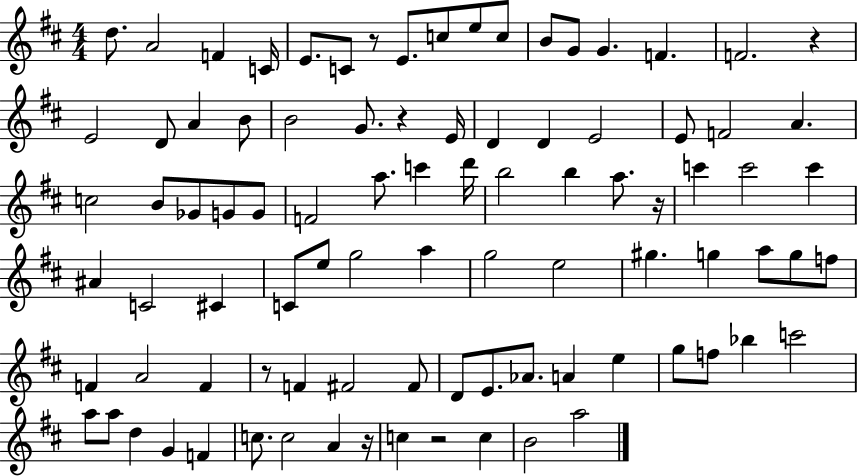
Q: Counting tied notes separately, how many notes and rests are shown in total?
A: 91